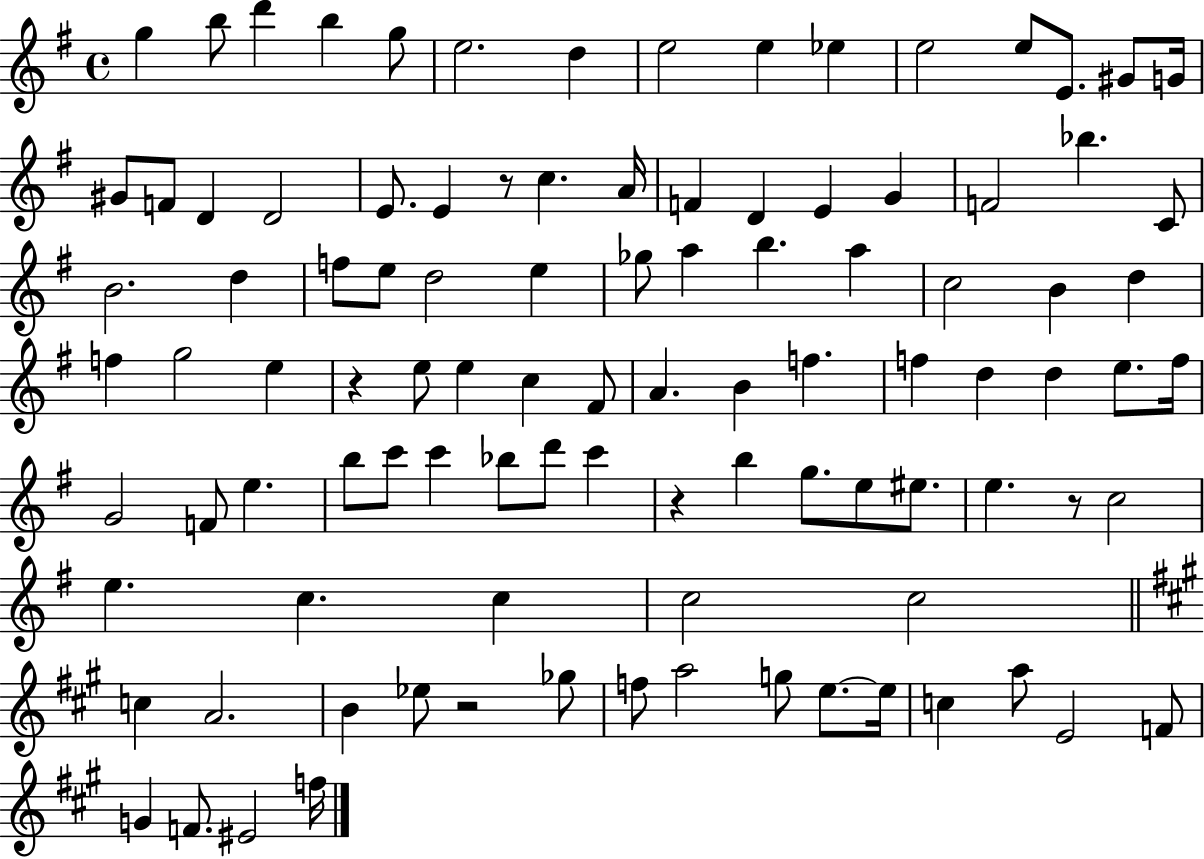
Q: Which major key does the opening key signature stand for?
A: G major